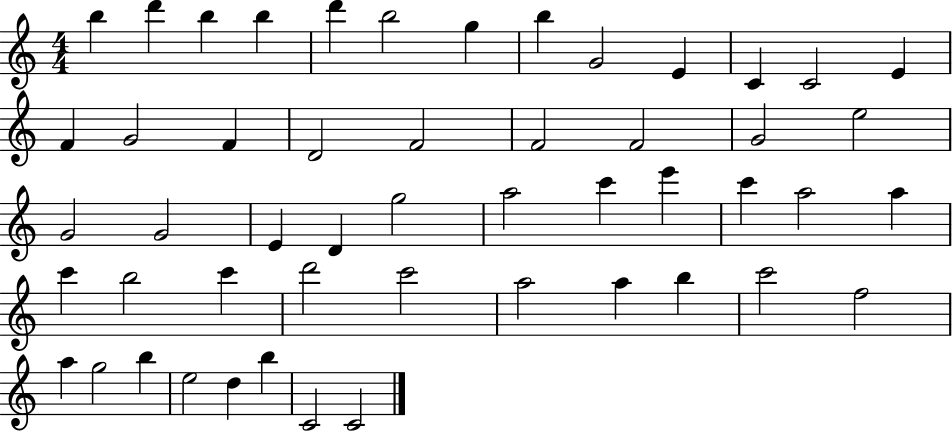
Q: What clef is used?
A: treble